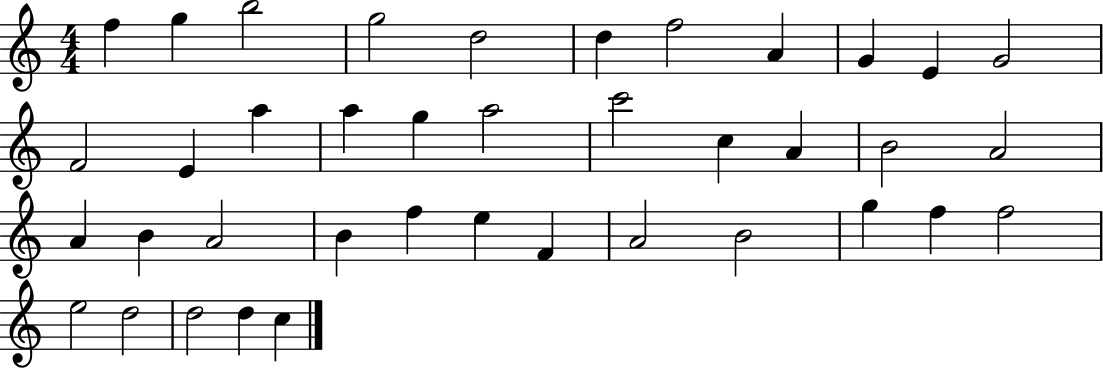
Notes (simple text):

F5/q G5/q B5/h G5/h D5/h D5/q F5/h A4/q G4/q E4/q G4/h F4/h E4/q A5/q A5/q G5/q A5/h C6/h C5/q A4/q B4/h A4/h A4/q B4/q A4/h B4/q F5/q E5/q F4/q A4/h B4/h G5/q F5/q F5/h E5/h D5/h D5/h D5/q C5/q